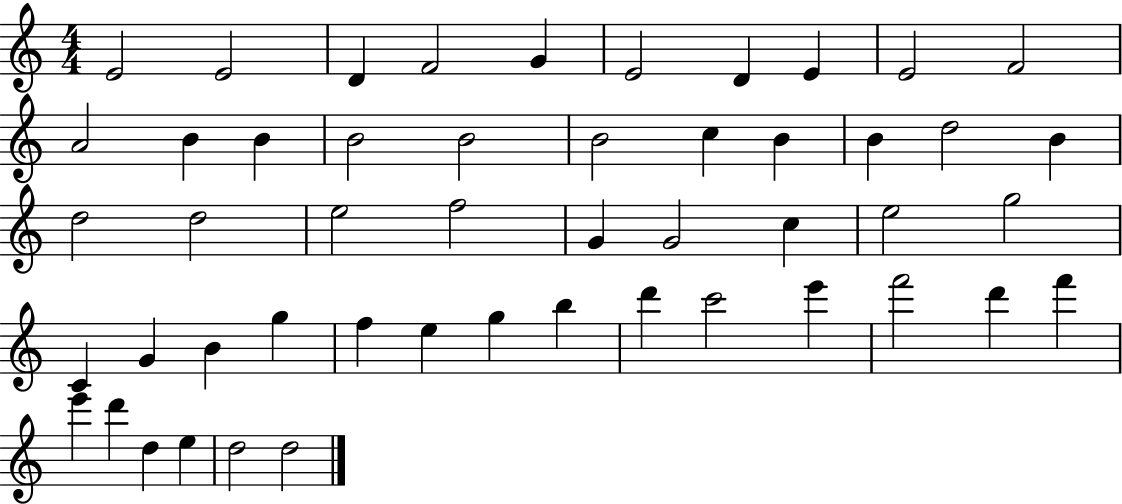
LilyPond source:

{
  \clef treble
  \numericTimeSignature
  \time 4/4
  \key c \major
  e'2 e'2 | d'4 f'2 g'4 | e'2 d'4 e'4 | e'2 f'2 | \break a'2 b'4 b'4 | b'2 b'2 | b'2 c''4 b'4 | b'4 d''2 b'4 | \break d''2 d''2 | e''2 f''2 | g'4 g'2 c''4 | e''2 g''2 | \break c'4 g'4 b'4 g''4 | f''4 e''4 g''4 b''4 | d'''4 c'''2 e'''4 | f'''2 d'''4 f'''4 | \break e'''4 d'''4 d''4 e''4 | d''2 d''2 | \bar "|."
}